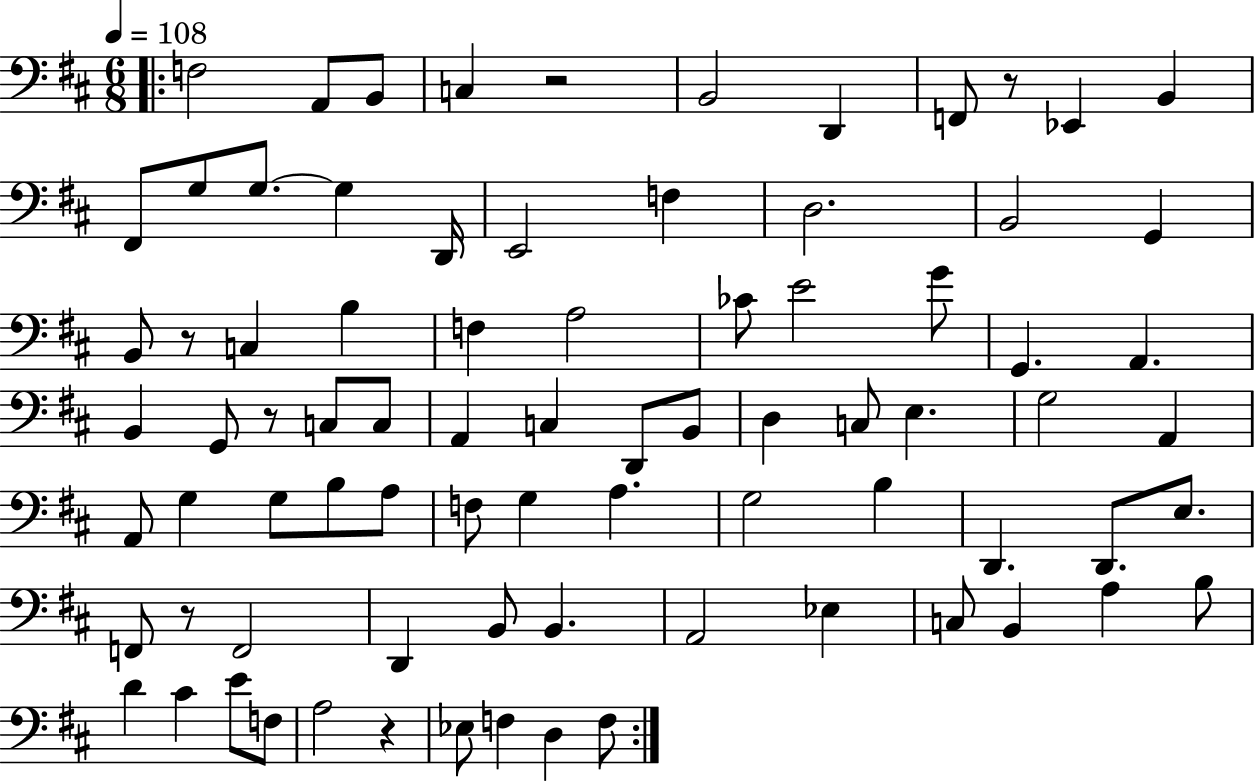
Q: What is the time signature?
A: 6/8